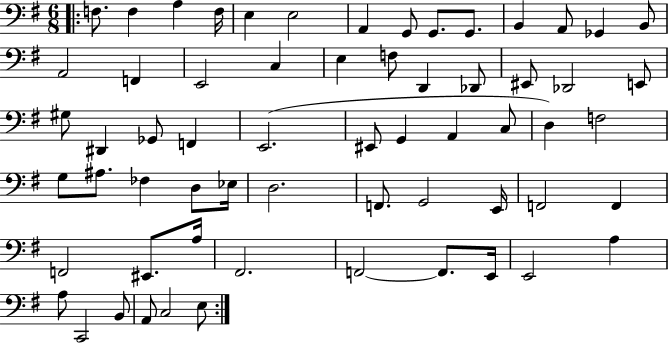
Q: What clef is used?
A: bass